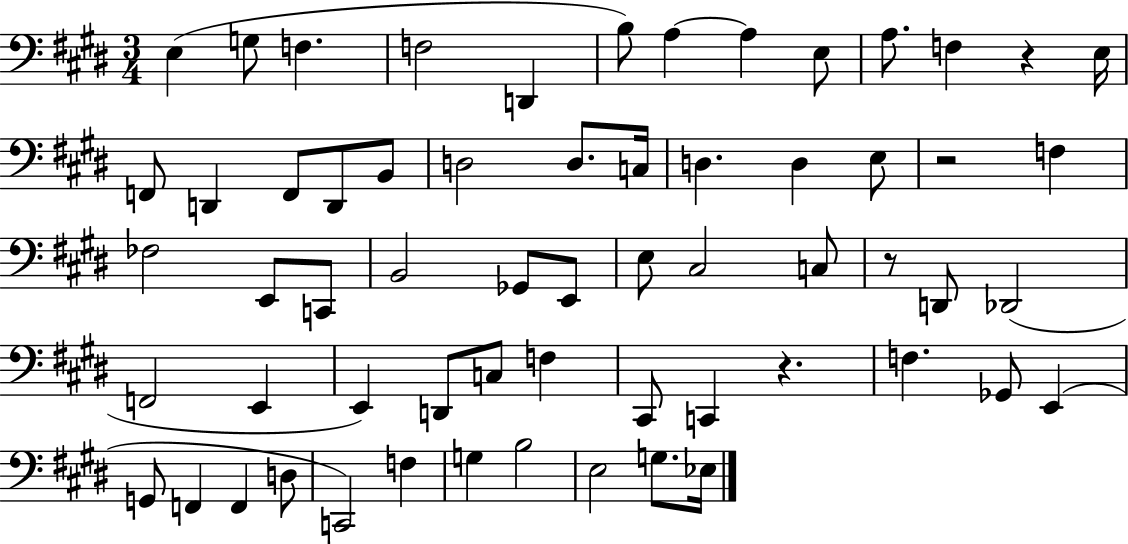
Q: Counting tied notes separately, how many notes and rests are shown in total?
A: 61